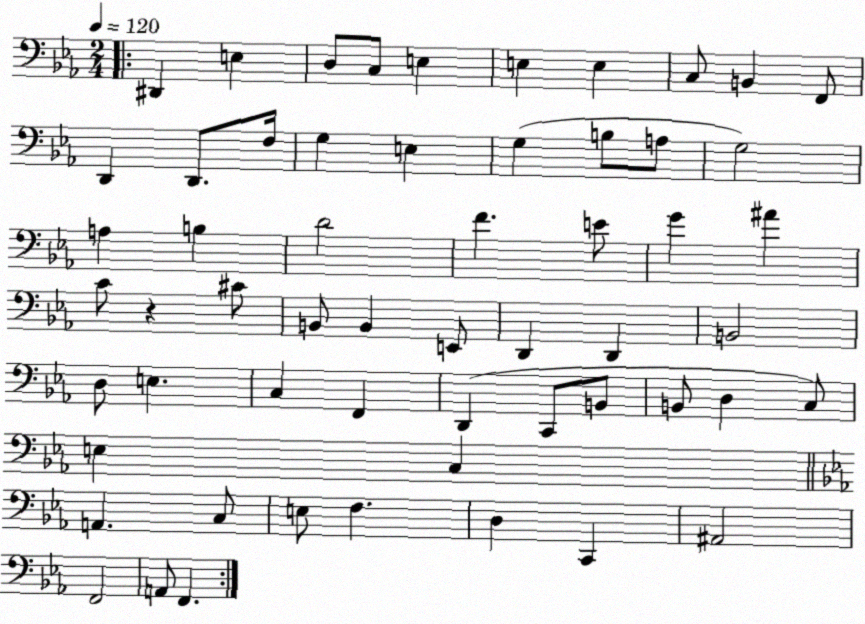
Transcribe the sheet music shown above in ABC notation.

X:1
T:
M:2/4
L:1/8
Q:1/4=120
K:Eb clef=bass
|: ^D,,2 =E,2 | D, C, =E,2 | =E,2 =E,2 | C, =B,,2 F,, |
D,,2 D,,3/2 F,/2 | G,2 =E,2 | (G,2 =B, =A, | G,4) |
=A,2 =B,2 | D4 | F3 =E | G2 ^A2 |
C z2 ^C | =B,, =B,,2 =E,, | D,,2 D,,2 | =B,,4 |
D, =E,3 | C,2 F,,2 | (D,,2 C,, =B,, | =B,, D,2 C,) |
=E,2 C,2 ||
K:Eb clef=bass
=A,,3 C, | =E, F,3 | D,2 C,,2 | ^A,,4 |
F,,4 | =A,, F,,3 :|